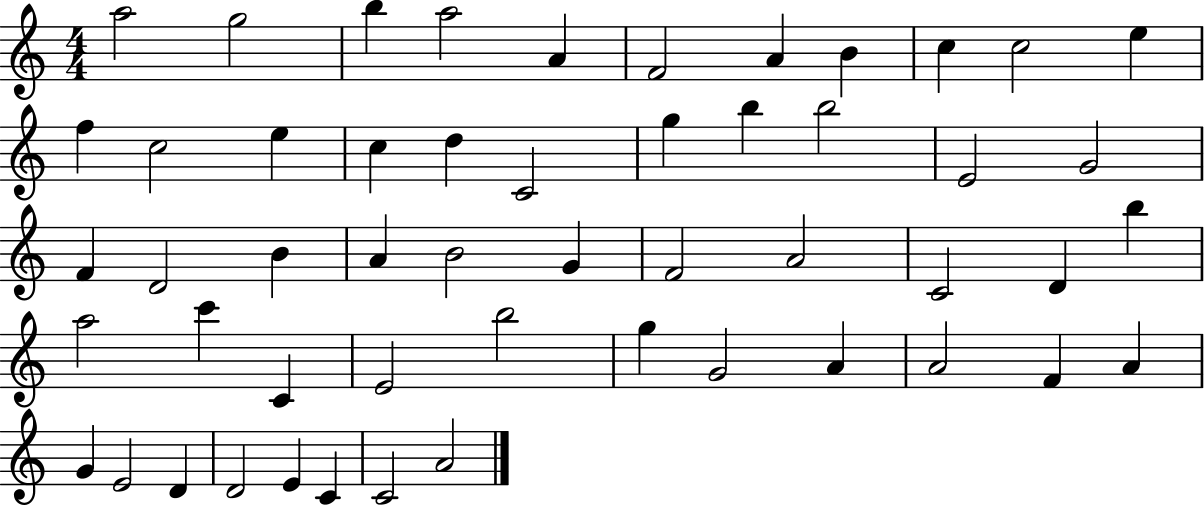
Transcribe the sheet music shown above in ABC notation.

X:1
T:
M:4/4
L:1/8
K:C
a4 g4 | b2 a4 A2 | F4 A2 B2 | c2 c4 e2 |
f2 c4 e2 | c2 d2 C4 | g2 b2 b4 | E4 G4 |
F2 D4 B2 | A2 B4 G2 | F4 A4 | C4 D2 b2 |
a4 c'2 C2 | E4 b4 | g2 G4 A2 | A4 F2 A2 |
G2 E4 D2 | D4 E2 C2 | C4 A4 |]